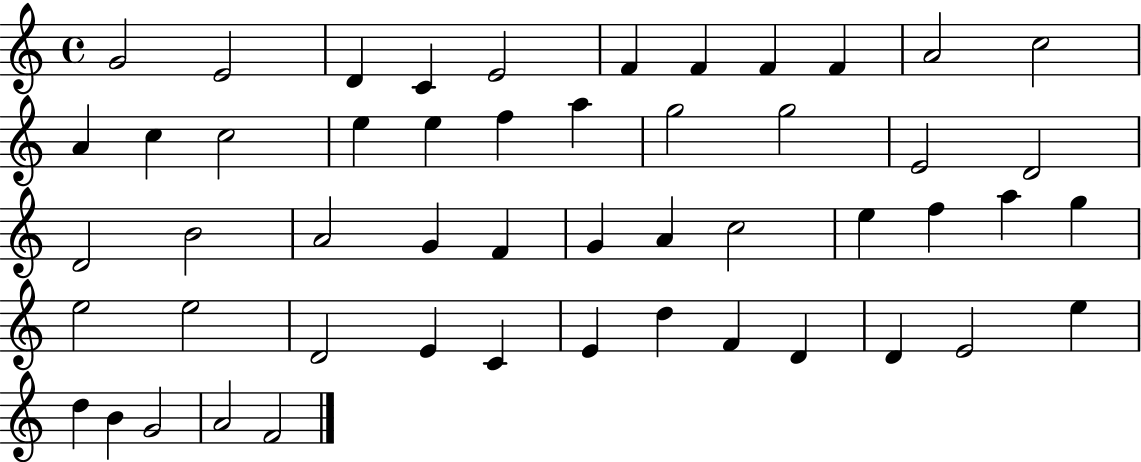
{
  \clef treble
  \time 4/4
  \defaultTimeSignature
  \key c \major
  g'2 e'2 | d'4 c'4 e'2 | f'4 f'4 f'4 f'4 | a'2 c''2 | \break a'4 c''4 c''2 | e''4 e''4 f''4 a''4 | g''2 g''2 | e'2 d'2 | \break d'2 b'2 | a'2 g'4 f'4 | g'4 a'4 c''2 | e''4 f''4 a''4 g''4 | \break e''2 e''2 | d'2 e'4 c'4 | e'4 d''4 f'4 d'4 | d'4 e'2 e''4 | \break d''4 b'4 g'2 | a'2 f'2 | \bar "|."
}